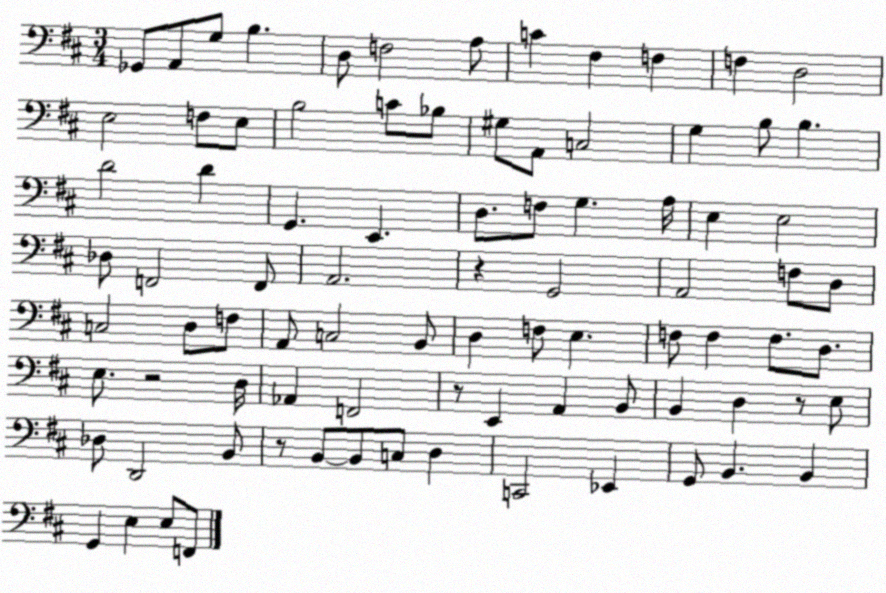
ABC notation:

X:1
T:
M:3/4
L:1/8
K:D clef=bass
_G,, A,, =G, B,3 | D, =F,4 A, | =C2 F,2 =F,2 | =F,2 D,4 |
E,4 =F, E, | B,4 =C _B, | ^G, A,, =C,4 | G,2 B, B,3 |
D4 D2 | G,,3 E,,3 | D,3/2 =F, G,3 A,/2 | E,2 E,4 |
_D, =F,,4 =F,, | A,,6 | z2 G,,4 | A,,4 =F, D, |
=C,4 D, =F, | A,, =C,4 B,, | D,2 =F, E,3 | =F, =F,2 =F,3/2 D,3/2 |
E,3/2 z4 D,/2 | _A,,2 =F,,4 | z E,,2 A,,2 B,, | B,,2 D,2 z E, |
_D, =D,,4 B,, | z B,,- B,, =C, D,2 | =C,,4 _E,,2 | G,, B,,3 B,,2 |
G,,2 E,2 E, =F,, |]